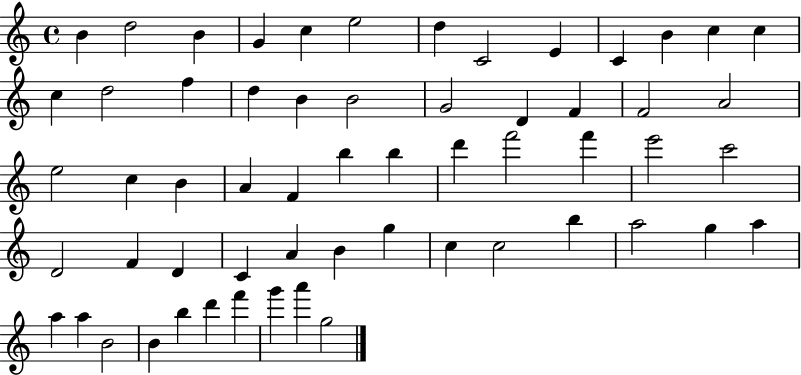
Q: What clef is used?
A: treble